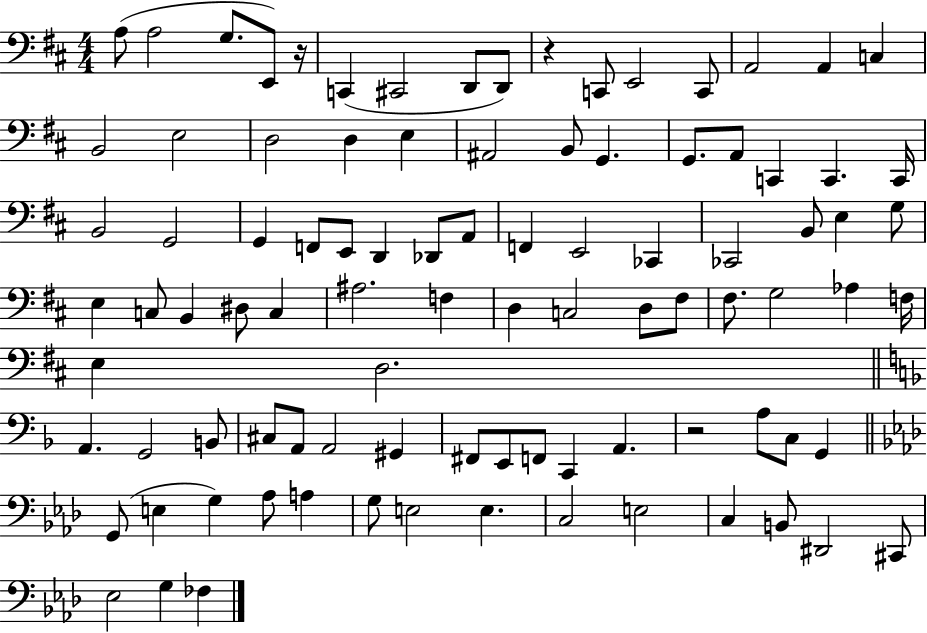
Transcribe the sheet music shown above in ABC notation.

X:1
T:
M:4/4
L:1/8
K:D clef=bass
(A, A,4 G,3/2 E,,) z/2 | (=C,,2 ^C,,4 D,, D,,) | z2 =C,, E,,4 =C,, | A,,4 A,,2 =C,2 |
B,,4 E,4 | D,4 D,2 E,2 | ^A,,4 B,, G,,3 | G,,3/2 A,, =C,,2 =C,,3 =C,,/2 |
B,,4 G,,4 | G,,2 =F,, E,, D,,2 _D,, A,, | =F,,2 E,,4 _C,,2 | _C,,4 B,, E,2 G, |
E,2 =C, B,,2 ^D, =C,2 | ^A,6 =F,2 | D,2 =C,4 D, F, | F,3/2 G,4 _A,2 =F,/2 |
E,2 D,6 ||
K:F clef=bass
A,,3 G,,4 =B,, | ^C, A,, A,,4 ^G,,2 | ^F,, E,, =F,, C,,2 A,,3 | z4 A, C, G,,2 ||
K:Ab clef=bass
(G,, =E,2 G,2) A, =A,2 | G, =E,4 =E,3 | C,4 =E,4 | C,2 =B,, ^D,,4 ^C,, |
E,4 G,2 _F,2 |]